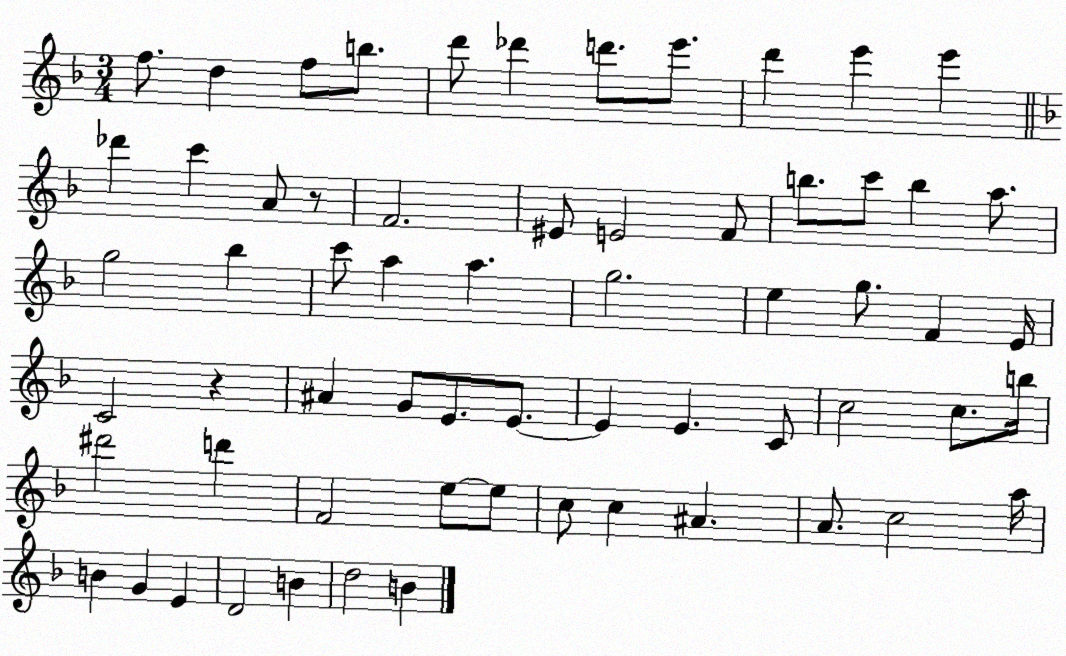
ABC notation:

X:1
T:
M:3/4
L:1/8
K:F
f3/2 d2 f =b3/2 | d' _d'2 =d'3/2 e'3/2 | d'2 e'2 e'2 ||
K:F
_d'2 c'2 A z | F6 | ^E =E4 F | =b3/2 c' =b2 a3/2 |
g4 b2 | c' a2 a3 | g6 | e2 g3/2 F2 E/2 |
C4 z2 | ^A2 G E3/2 E3/2- | E2 E3 C | c4 c3/2 =b/2 |
^d'4 =d'2 | F4 e- e | c c2 ^A3 | A3/2 c4 a/2 |
=B2 G2 E2 | D4 =B2 | d4 =B2 |]